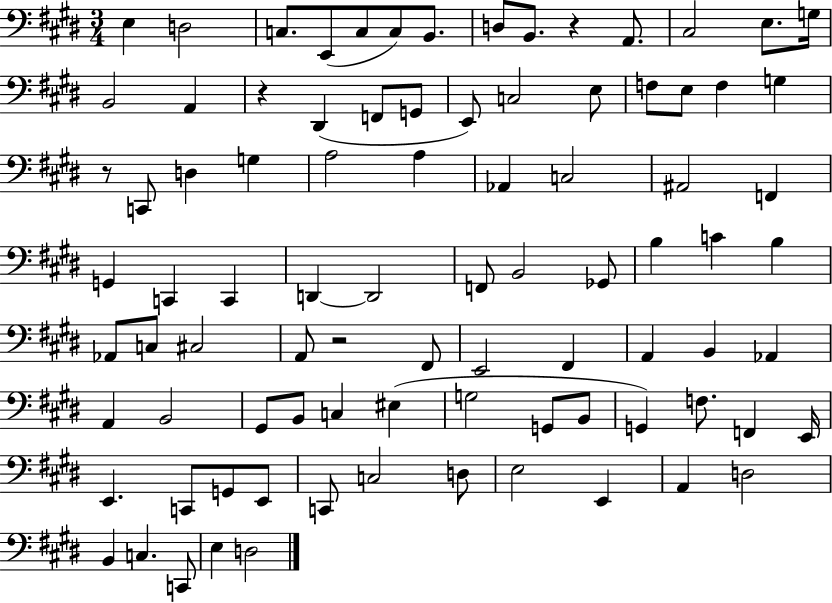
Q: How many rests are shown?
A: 4